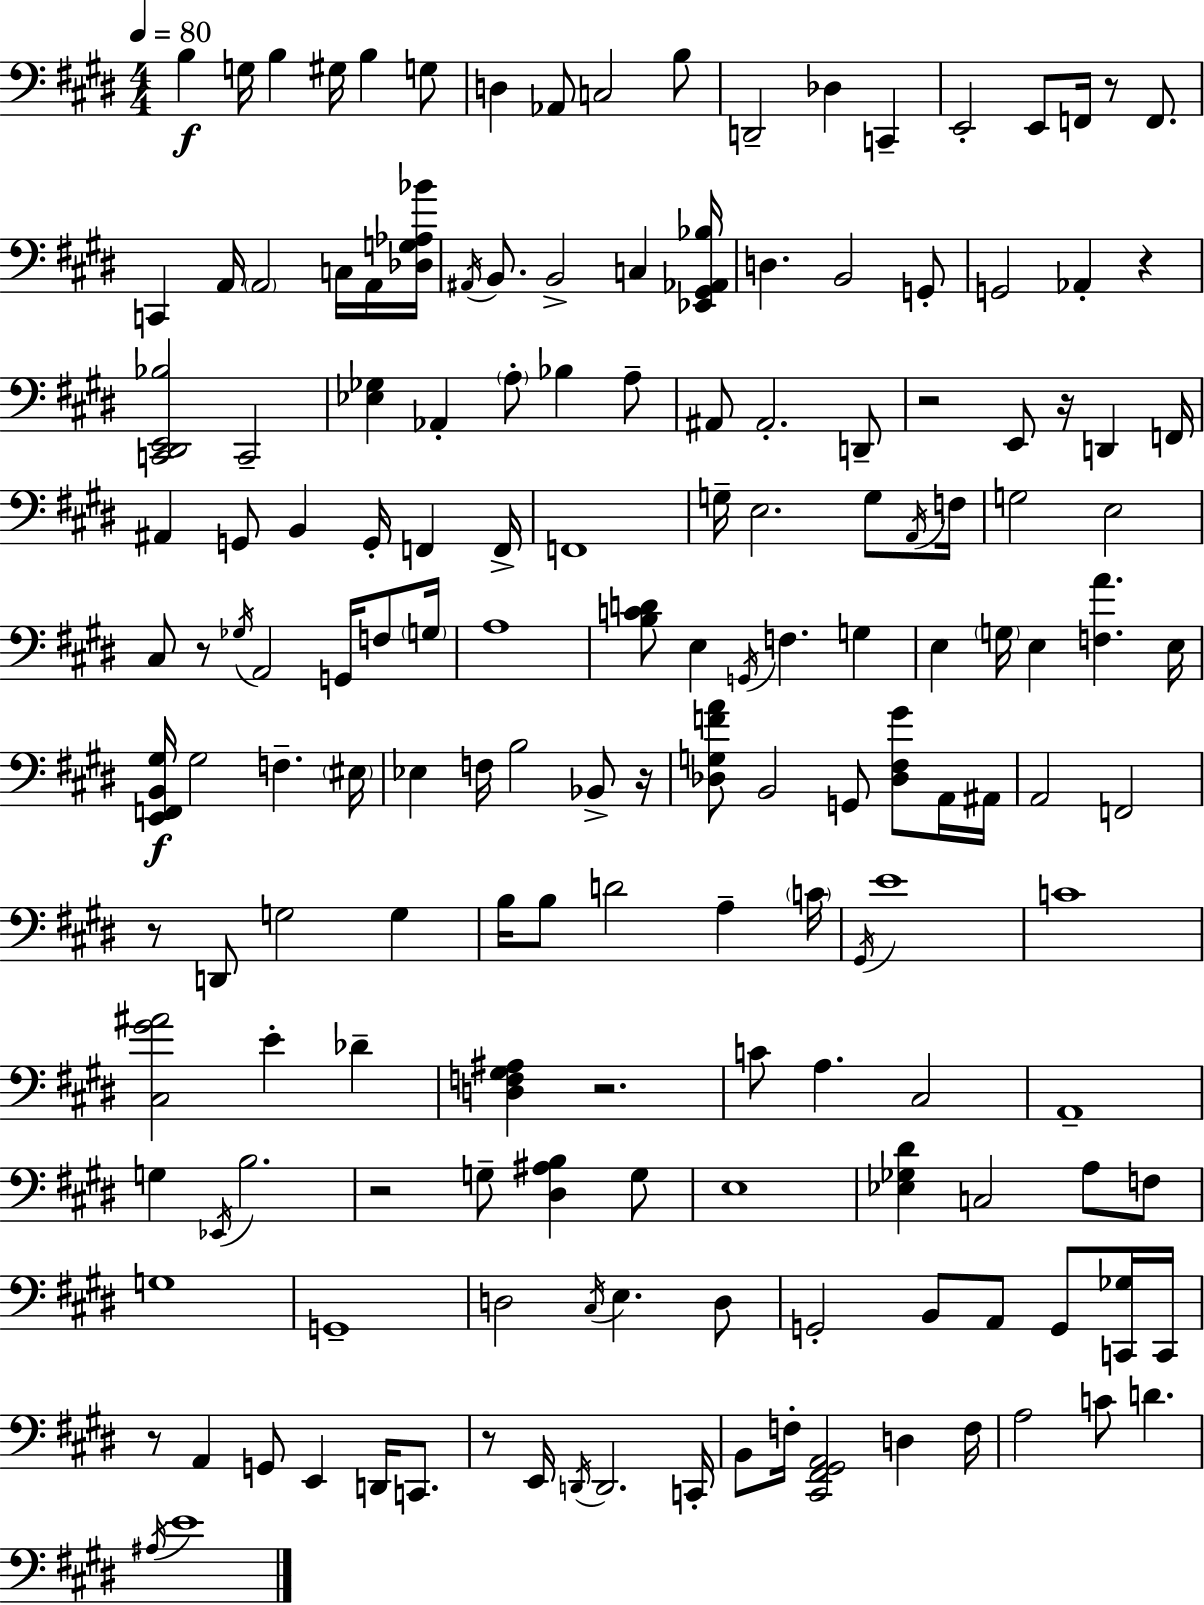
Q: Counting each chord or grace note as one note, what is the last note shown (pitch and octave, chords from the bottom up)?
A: E4